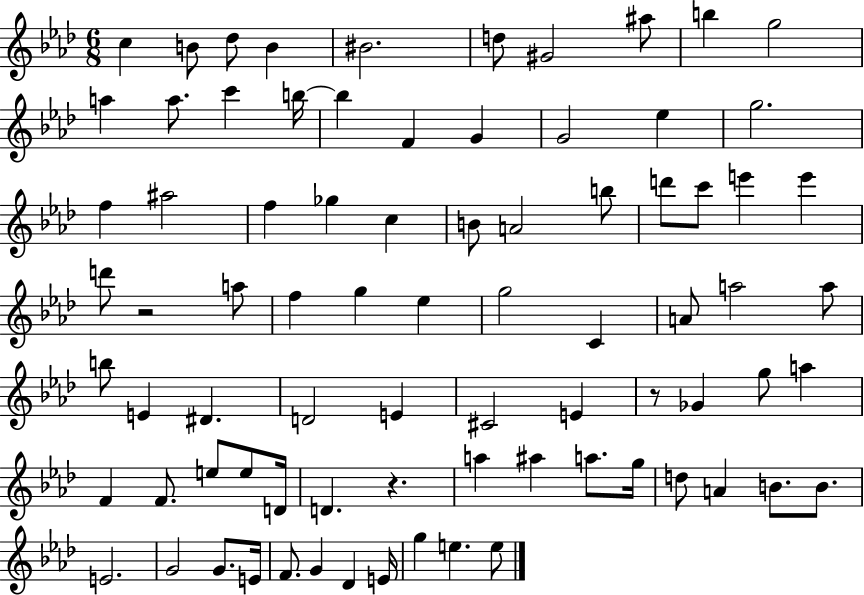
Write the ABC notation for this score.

X:1
T:
M:6/8
L:1/8
K:Ab
c2 =B d =B2 | ^B6 | =d ^G4 ^a | =b2 g4 |
=a2 =a3/2 c'2 =b/2- | =b2 F2 G2 | G4 e2 | g6 |
f2 ^a4 | f2 _g2 c2 | =B =A4 =b | =d' c' =e'2 =e'2 |
=d' z4 =a | f2 g2 e2 | g4 C2 | =A =a4 =a |
=b =E2 ^D3 | =D4 =E2 | ^C4 =E2 | z _G2 =g =a2 |
F2 F3/2 =e =e =D/2 | =D3 z3 | =a2 ^a2 =a3/2 g/2 | =d =A2 =B3/2 =B3/2 |
=E6 | G4 G3/2 =E/2 | F3/2 G2 D2 =E/2 | g2 =e3 =e |]